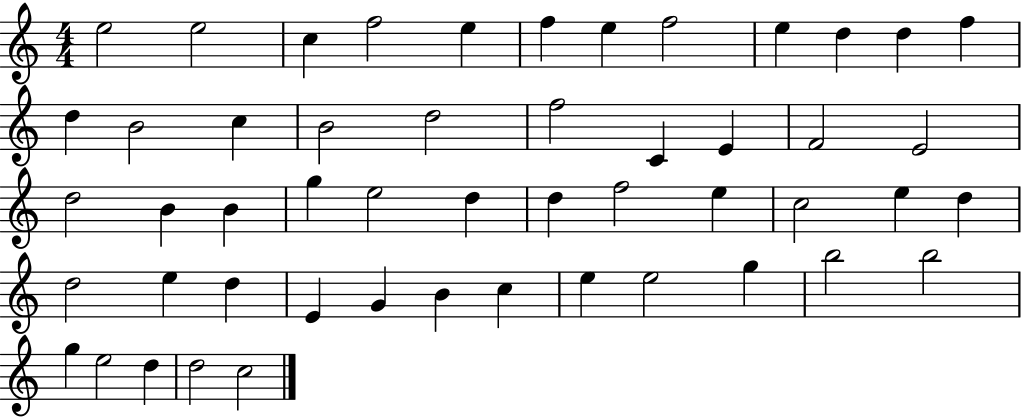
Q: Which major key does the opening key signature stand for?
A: C major